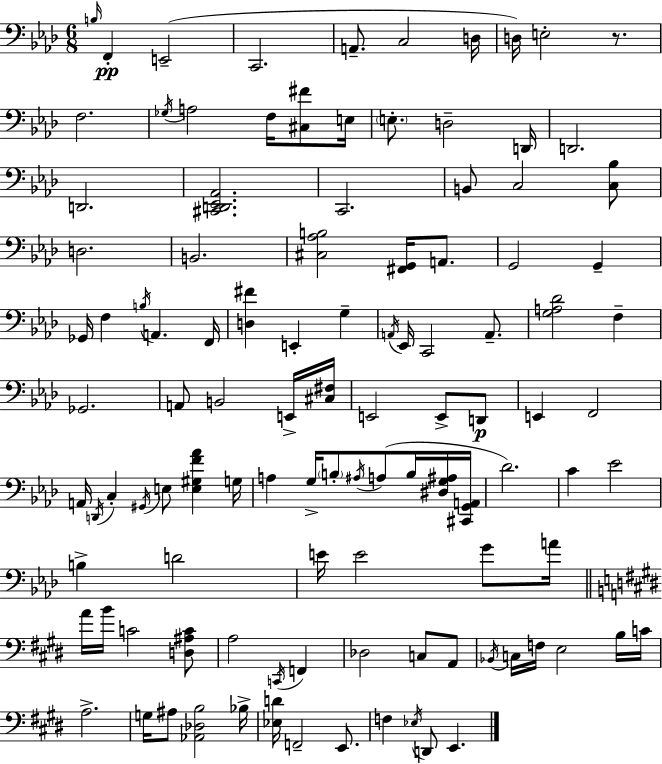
{B3/s} F2/q E2/h C2/h. A2/e. C3/h D3/s D3/s E3/h R/e. F3/h. {Gb3/s} A3/h F3/s [C#3,F#4]/e E3/s E3/e. D3/h D2/s D2/h. D2/h. [C#2,D2,Eb2,Ab2]/h. C2/h. B2/e C3/h [C3,Bb3]/e D3/h. B2/h. [C#3,Ab3,B3]/h [F#2,G2]/s A2/e. G2/h G2/q Gb2/s F3/q {B3/s} A2/q. F2/s [D3,F#4]/q E2/q G3/q {A2/s} Eb2/s C2/h A2/e. [G3,A3,Db4]/h F3/q Gb2/h. A2/e B2/h E2/s [C#3,F#3]/s E2/h E2/e D2/e E2/q F2/h A2/s {D2/s} C3/q {G#2/s} E3/e [E3,G#3,F4,Ab4]/q G3/s A3/q G3/s B3/e {A#3/s} A3/e B3/s [D#3,G3,A#3]/s [C#2,G2,A2]/s Db4/h. C4/q Eb4/h B3/q D4/h E4/s E4/h G4/e A4/s A4/s B4/s C4/h [D3,A#3,C4]/e A3/h {C2/s} F2/q Db3/h C3/e A2/e {Bb2/s} C3/s F3/s E3/h B3/s C4/s A3/h. G3/s A#3/e [Ab2,Db3,B3]/h Bb3/s [Eb3,D4]/s F2/h E2/e. F3/q {Eb3/s} D2/e E2/q.